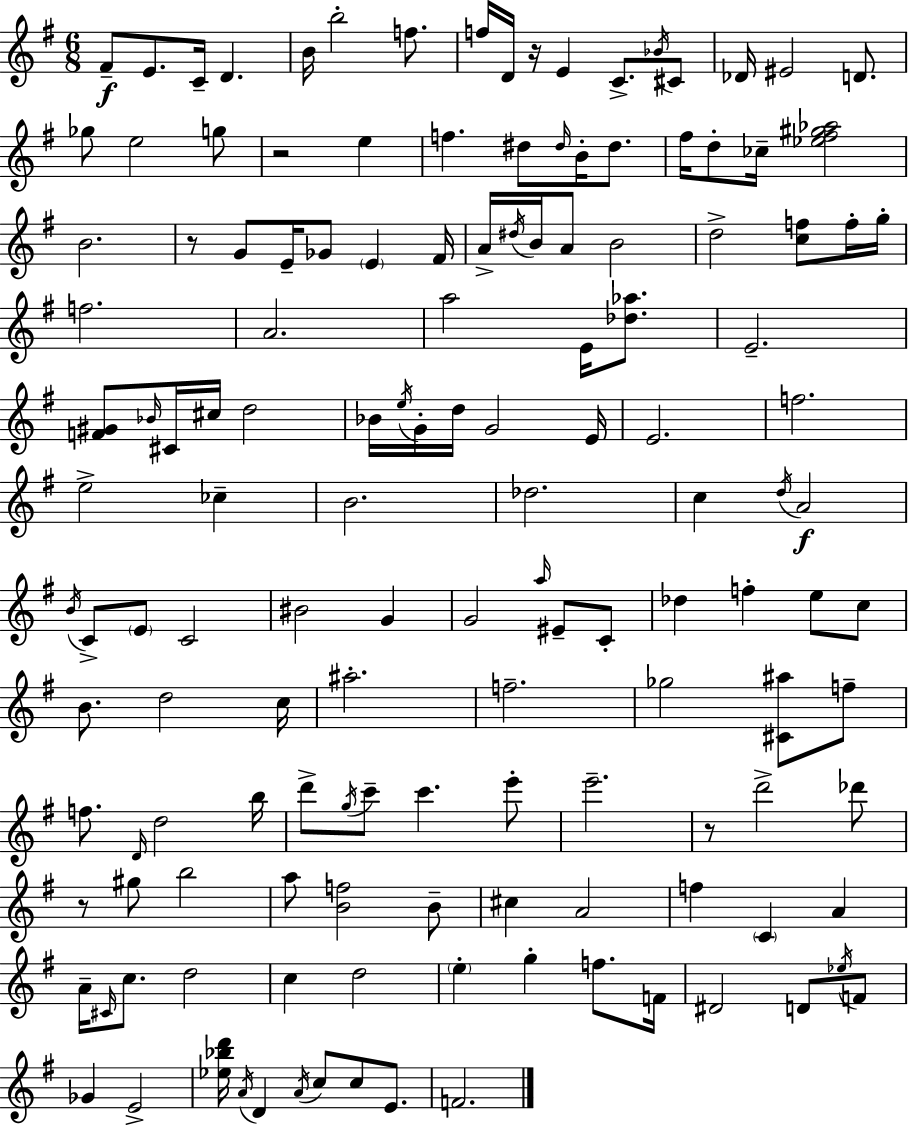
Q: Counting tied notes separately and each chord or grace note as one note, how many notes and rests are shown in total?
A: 143